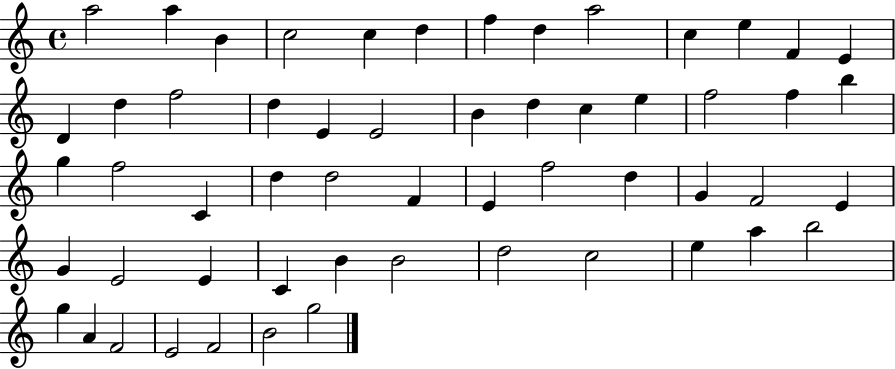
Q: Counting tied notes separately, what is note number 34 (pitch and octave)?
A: F5